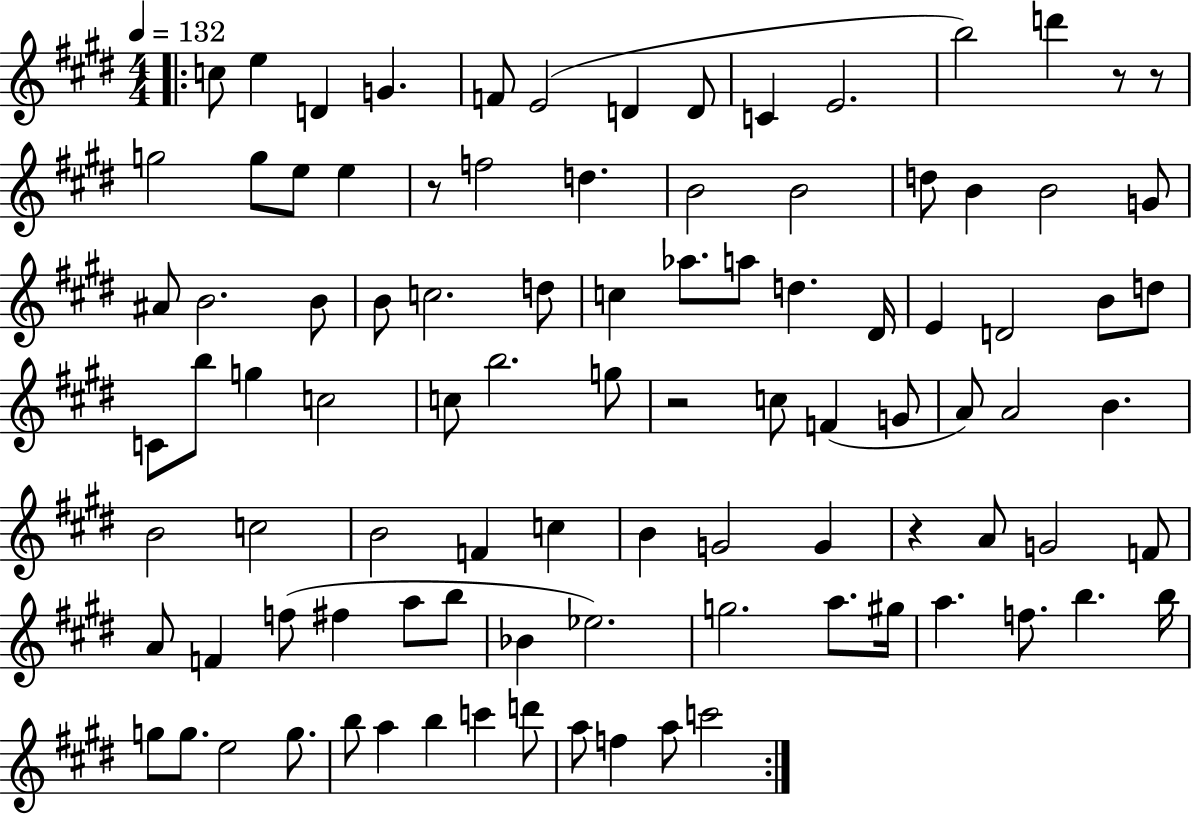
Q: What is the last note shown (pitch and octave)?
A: C6